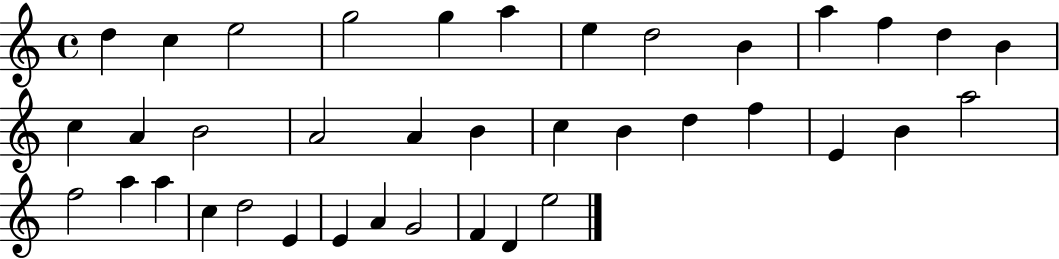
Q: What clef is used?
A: treble